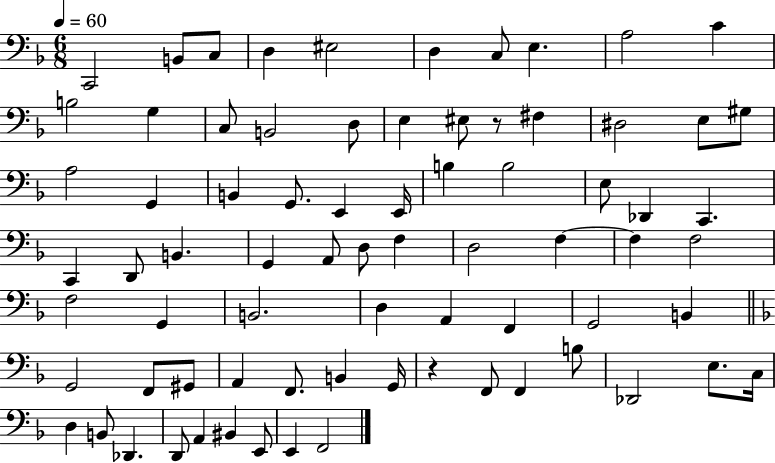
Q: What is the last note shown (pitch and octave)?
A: F2